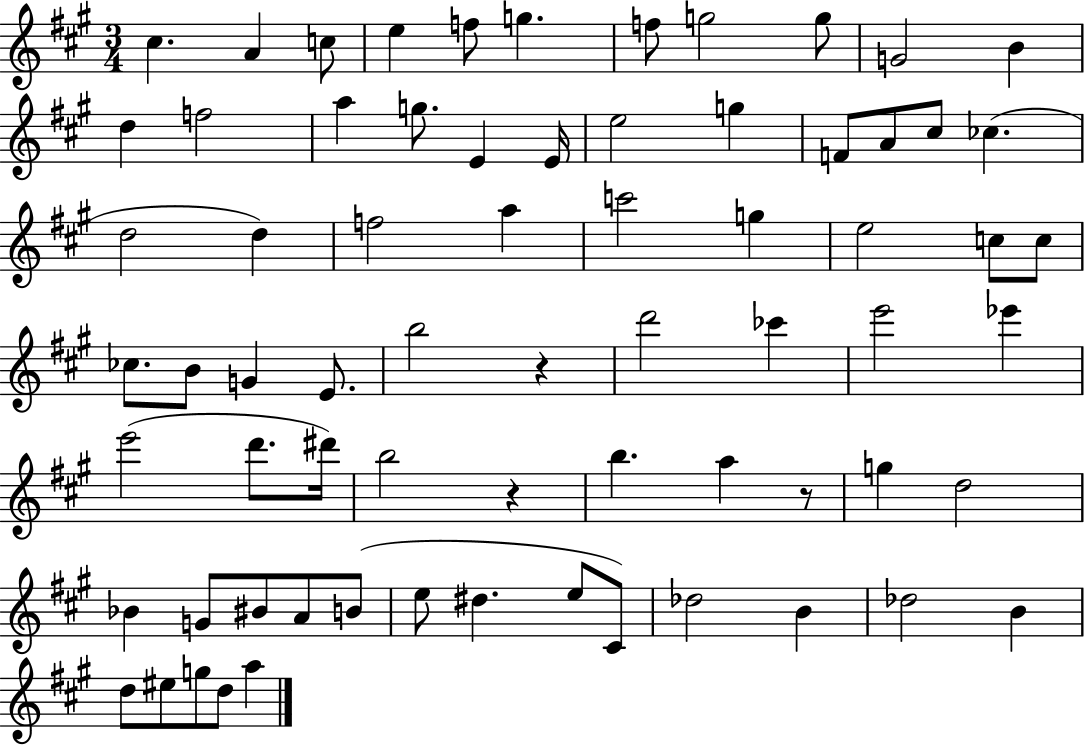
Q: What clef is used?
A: treble